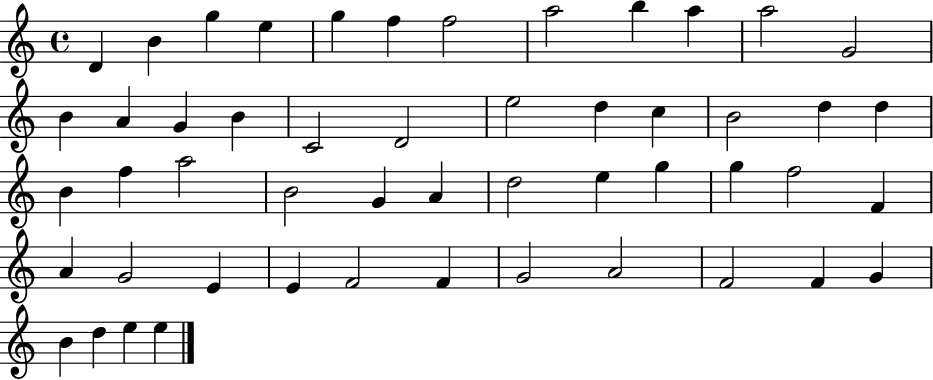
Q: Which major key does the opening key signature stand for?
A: C major